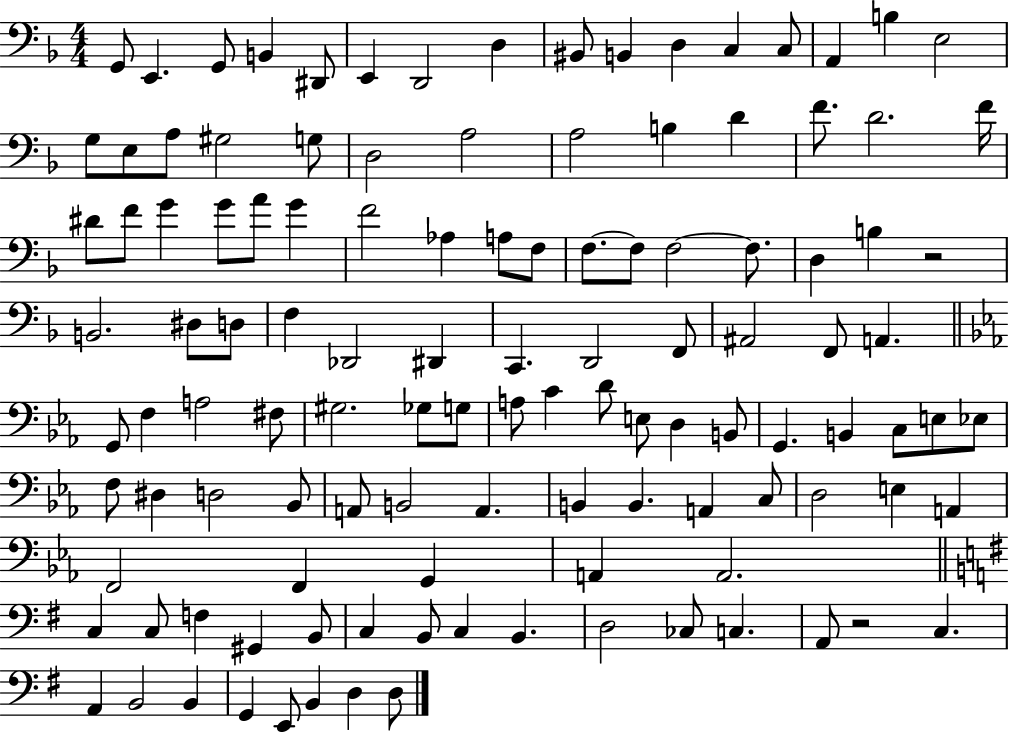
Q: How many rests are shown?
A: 2